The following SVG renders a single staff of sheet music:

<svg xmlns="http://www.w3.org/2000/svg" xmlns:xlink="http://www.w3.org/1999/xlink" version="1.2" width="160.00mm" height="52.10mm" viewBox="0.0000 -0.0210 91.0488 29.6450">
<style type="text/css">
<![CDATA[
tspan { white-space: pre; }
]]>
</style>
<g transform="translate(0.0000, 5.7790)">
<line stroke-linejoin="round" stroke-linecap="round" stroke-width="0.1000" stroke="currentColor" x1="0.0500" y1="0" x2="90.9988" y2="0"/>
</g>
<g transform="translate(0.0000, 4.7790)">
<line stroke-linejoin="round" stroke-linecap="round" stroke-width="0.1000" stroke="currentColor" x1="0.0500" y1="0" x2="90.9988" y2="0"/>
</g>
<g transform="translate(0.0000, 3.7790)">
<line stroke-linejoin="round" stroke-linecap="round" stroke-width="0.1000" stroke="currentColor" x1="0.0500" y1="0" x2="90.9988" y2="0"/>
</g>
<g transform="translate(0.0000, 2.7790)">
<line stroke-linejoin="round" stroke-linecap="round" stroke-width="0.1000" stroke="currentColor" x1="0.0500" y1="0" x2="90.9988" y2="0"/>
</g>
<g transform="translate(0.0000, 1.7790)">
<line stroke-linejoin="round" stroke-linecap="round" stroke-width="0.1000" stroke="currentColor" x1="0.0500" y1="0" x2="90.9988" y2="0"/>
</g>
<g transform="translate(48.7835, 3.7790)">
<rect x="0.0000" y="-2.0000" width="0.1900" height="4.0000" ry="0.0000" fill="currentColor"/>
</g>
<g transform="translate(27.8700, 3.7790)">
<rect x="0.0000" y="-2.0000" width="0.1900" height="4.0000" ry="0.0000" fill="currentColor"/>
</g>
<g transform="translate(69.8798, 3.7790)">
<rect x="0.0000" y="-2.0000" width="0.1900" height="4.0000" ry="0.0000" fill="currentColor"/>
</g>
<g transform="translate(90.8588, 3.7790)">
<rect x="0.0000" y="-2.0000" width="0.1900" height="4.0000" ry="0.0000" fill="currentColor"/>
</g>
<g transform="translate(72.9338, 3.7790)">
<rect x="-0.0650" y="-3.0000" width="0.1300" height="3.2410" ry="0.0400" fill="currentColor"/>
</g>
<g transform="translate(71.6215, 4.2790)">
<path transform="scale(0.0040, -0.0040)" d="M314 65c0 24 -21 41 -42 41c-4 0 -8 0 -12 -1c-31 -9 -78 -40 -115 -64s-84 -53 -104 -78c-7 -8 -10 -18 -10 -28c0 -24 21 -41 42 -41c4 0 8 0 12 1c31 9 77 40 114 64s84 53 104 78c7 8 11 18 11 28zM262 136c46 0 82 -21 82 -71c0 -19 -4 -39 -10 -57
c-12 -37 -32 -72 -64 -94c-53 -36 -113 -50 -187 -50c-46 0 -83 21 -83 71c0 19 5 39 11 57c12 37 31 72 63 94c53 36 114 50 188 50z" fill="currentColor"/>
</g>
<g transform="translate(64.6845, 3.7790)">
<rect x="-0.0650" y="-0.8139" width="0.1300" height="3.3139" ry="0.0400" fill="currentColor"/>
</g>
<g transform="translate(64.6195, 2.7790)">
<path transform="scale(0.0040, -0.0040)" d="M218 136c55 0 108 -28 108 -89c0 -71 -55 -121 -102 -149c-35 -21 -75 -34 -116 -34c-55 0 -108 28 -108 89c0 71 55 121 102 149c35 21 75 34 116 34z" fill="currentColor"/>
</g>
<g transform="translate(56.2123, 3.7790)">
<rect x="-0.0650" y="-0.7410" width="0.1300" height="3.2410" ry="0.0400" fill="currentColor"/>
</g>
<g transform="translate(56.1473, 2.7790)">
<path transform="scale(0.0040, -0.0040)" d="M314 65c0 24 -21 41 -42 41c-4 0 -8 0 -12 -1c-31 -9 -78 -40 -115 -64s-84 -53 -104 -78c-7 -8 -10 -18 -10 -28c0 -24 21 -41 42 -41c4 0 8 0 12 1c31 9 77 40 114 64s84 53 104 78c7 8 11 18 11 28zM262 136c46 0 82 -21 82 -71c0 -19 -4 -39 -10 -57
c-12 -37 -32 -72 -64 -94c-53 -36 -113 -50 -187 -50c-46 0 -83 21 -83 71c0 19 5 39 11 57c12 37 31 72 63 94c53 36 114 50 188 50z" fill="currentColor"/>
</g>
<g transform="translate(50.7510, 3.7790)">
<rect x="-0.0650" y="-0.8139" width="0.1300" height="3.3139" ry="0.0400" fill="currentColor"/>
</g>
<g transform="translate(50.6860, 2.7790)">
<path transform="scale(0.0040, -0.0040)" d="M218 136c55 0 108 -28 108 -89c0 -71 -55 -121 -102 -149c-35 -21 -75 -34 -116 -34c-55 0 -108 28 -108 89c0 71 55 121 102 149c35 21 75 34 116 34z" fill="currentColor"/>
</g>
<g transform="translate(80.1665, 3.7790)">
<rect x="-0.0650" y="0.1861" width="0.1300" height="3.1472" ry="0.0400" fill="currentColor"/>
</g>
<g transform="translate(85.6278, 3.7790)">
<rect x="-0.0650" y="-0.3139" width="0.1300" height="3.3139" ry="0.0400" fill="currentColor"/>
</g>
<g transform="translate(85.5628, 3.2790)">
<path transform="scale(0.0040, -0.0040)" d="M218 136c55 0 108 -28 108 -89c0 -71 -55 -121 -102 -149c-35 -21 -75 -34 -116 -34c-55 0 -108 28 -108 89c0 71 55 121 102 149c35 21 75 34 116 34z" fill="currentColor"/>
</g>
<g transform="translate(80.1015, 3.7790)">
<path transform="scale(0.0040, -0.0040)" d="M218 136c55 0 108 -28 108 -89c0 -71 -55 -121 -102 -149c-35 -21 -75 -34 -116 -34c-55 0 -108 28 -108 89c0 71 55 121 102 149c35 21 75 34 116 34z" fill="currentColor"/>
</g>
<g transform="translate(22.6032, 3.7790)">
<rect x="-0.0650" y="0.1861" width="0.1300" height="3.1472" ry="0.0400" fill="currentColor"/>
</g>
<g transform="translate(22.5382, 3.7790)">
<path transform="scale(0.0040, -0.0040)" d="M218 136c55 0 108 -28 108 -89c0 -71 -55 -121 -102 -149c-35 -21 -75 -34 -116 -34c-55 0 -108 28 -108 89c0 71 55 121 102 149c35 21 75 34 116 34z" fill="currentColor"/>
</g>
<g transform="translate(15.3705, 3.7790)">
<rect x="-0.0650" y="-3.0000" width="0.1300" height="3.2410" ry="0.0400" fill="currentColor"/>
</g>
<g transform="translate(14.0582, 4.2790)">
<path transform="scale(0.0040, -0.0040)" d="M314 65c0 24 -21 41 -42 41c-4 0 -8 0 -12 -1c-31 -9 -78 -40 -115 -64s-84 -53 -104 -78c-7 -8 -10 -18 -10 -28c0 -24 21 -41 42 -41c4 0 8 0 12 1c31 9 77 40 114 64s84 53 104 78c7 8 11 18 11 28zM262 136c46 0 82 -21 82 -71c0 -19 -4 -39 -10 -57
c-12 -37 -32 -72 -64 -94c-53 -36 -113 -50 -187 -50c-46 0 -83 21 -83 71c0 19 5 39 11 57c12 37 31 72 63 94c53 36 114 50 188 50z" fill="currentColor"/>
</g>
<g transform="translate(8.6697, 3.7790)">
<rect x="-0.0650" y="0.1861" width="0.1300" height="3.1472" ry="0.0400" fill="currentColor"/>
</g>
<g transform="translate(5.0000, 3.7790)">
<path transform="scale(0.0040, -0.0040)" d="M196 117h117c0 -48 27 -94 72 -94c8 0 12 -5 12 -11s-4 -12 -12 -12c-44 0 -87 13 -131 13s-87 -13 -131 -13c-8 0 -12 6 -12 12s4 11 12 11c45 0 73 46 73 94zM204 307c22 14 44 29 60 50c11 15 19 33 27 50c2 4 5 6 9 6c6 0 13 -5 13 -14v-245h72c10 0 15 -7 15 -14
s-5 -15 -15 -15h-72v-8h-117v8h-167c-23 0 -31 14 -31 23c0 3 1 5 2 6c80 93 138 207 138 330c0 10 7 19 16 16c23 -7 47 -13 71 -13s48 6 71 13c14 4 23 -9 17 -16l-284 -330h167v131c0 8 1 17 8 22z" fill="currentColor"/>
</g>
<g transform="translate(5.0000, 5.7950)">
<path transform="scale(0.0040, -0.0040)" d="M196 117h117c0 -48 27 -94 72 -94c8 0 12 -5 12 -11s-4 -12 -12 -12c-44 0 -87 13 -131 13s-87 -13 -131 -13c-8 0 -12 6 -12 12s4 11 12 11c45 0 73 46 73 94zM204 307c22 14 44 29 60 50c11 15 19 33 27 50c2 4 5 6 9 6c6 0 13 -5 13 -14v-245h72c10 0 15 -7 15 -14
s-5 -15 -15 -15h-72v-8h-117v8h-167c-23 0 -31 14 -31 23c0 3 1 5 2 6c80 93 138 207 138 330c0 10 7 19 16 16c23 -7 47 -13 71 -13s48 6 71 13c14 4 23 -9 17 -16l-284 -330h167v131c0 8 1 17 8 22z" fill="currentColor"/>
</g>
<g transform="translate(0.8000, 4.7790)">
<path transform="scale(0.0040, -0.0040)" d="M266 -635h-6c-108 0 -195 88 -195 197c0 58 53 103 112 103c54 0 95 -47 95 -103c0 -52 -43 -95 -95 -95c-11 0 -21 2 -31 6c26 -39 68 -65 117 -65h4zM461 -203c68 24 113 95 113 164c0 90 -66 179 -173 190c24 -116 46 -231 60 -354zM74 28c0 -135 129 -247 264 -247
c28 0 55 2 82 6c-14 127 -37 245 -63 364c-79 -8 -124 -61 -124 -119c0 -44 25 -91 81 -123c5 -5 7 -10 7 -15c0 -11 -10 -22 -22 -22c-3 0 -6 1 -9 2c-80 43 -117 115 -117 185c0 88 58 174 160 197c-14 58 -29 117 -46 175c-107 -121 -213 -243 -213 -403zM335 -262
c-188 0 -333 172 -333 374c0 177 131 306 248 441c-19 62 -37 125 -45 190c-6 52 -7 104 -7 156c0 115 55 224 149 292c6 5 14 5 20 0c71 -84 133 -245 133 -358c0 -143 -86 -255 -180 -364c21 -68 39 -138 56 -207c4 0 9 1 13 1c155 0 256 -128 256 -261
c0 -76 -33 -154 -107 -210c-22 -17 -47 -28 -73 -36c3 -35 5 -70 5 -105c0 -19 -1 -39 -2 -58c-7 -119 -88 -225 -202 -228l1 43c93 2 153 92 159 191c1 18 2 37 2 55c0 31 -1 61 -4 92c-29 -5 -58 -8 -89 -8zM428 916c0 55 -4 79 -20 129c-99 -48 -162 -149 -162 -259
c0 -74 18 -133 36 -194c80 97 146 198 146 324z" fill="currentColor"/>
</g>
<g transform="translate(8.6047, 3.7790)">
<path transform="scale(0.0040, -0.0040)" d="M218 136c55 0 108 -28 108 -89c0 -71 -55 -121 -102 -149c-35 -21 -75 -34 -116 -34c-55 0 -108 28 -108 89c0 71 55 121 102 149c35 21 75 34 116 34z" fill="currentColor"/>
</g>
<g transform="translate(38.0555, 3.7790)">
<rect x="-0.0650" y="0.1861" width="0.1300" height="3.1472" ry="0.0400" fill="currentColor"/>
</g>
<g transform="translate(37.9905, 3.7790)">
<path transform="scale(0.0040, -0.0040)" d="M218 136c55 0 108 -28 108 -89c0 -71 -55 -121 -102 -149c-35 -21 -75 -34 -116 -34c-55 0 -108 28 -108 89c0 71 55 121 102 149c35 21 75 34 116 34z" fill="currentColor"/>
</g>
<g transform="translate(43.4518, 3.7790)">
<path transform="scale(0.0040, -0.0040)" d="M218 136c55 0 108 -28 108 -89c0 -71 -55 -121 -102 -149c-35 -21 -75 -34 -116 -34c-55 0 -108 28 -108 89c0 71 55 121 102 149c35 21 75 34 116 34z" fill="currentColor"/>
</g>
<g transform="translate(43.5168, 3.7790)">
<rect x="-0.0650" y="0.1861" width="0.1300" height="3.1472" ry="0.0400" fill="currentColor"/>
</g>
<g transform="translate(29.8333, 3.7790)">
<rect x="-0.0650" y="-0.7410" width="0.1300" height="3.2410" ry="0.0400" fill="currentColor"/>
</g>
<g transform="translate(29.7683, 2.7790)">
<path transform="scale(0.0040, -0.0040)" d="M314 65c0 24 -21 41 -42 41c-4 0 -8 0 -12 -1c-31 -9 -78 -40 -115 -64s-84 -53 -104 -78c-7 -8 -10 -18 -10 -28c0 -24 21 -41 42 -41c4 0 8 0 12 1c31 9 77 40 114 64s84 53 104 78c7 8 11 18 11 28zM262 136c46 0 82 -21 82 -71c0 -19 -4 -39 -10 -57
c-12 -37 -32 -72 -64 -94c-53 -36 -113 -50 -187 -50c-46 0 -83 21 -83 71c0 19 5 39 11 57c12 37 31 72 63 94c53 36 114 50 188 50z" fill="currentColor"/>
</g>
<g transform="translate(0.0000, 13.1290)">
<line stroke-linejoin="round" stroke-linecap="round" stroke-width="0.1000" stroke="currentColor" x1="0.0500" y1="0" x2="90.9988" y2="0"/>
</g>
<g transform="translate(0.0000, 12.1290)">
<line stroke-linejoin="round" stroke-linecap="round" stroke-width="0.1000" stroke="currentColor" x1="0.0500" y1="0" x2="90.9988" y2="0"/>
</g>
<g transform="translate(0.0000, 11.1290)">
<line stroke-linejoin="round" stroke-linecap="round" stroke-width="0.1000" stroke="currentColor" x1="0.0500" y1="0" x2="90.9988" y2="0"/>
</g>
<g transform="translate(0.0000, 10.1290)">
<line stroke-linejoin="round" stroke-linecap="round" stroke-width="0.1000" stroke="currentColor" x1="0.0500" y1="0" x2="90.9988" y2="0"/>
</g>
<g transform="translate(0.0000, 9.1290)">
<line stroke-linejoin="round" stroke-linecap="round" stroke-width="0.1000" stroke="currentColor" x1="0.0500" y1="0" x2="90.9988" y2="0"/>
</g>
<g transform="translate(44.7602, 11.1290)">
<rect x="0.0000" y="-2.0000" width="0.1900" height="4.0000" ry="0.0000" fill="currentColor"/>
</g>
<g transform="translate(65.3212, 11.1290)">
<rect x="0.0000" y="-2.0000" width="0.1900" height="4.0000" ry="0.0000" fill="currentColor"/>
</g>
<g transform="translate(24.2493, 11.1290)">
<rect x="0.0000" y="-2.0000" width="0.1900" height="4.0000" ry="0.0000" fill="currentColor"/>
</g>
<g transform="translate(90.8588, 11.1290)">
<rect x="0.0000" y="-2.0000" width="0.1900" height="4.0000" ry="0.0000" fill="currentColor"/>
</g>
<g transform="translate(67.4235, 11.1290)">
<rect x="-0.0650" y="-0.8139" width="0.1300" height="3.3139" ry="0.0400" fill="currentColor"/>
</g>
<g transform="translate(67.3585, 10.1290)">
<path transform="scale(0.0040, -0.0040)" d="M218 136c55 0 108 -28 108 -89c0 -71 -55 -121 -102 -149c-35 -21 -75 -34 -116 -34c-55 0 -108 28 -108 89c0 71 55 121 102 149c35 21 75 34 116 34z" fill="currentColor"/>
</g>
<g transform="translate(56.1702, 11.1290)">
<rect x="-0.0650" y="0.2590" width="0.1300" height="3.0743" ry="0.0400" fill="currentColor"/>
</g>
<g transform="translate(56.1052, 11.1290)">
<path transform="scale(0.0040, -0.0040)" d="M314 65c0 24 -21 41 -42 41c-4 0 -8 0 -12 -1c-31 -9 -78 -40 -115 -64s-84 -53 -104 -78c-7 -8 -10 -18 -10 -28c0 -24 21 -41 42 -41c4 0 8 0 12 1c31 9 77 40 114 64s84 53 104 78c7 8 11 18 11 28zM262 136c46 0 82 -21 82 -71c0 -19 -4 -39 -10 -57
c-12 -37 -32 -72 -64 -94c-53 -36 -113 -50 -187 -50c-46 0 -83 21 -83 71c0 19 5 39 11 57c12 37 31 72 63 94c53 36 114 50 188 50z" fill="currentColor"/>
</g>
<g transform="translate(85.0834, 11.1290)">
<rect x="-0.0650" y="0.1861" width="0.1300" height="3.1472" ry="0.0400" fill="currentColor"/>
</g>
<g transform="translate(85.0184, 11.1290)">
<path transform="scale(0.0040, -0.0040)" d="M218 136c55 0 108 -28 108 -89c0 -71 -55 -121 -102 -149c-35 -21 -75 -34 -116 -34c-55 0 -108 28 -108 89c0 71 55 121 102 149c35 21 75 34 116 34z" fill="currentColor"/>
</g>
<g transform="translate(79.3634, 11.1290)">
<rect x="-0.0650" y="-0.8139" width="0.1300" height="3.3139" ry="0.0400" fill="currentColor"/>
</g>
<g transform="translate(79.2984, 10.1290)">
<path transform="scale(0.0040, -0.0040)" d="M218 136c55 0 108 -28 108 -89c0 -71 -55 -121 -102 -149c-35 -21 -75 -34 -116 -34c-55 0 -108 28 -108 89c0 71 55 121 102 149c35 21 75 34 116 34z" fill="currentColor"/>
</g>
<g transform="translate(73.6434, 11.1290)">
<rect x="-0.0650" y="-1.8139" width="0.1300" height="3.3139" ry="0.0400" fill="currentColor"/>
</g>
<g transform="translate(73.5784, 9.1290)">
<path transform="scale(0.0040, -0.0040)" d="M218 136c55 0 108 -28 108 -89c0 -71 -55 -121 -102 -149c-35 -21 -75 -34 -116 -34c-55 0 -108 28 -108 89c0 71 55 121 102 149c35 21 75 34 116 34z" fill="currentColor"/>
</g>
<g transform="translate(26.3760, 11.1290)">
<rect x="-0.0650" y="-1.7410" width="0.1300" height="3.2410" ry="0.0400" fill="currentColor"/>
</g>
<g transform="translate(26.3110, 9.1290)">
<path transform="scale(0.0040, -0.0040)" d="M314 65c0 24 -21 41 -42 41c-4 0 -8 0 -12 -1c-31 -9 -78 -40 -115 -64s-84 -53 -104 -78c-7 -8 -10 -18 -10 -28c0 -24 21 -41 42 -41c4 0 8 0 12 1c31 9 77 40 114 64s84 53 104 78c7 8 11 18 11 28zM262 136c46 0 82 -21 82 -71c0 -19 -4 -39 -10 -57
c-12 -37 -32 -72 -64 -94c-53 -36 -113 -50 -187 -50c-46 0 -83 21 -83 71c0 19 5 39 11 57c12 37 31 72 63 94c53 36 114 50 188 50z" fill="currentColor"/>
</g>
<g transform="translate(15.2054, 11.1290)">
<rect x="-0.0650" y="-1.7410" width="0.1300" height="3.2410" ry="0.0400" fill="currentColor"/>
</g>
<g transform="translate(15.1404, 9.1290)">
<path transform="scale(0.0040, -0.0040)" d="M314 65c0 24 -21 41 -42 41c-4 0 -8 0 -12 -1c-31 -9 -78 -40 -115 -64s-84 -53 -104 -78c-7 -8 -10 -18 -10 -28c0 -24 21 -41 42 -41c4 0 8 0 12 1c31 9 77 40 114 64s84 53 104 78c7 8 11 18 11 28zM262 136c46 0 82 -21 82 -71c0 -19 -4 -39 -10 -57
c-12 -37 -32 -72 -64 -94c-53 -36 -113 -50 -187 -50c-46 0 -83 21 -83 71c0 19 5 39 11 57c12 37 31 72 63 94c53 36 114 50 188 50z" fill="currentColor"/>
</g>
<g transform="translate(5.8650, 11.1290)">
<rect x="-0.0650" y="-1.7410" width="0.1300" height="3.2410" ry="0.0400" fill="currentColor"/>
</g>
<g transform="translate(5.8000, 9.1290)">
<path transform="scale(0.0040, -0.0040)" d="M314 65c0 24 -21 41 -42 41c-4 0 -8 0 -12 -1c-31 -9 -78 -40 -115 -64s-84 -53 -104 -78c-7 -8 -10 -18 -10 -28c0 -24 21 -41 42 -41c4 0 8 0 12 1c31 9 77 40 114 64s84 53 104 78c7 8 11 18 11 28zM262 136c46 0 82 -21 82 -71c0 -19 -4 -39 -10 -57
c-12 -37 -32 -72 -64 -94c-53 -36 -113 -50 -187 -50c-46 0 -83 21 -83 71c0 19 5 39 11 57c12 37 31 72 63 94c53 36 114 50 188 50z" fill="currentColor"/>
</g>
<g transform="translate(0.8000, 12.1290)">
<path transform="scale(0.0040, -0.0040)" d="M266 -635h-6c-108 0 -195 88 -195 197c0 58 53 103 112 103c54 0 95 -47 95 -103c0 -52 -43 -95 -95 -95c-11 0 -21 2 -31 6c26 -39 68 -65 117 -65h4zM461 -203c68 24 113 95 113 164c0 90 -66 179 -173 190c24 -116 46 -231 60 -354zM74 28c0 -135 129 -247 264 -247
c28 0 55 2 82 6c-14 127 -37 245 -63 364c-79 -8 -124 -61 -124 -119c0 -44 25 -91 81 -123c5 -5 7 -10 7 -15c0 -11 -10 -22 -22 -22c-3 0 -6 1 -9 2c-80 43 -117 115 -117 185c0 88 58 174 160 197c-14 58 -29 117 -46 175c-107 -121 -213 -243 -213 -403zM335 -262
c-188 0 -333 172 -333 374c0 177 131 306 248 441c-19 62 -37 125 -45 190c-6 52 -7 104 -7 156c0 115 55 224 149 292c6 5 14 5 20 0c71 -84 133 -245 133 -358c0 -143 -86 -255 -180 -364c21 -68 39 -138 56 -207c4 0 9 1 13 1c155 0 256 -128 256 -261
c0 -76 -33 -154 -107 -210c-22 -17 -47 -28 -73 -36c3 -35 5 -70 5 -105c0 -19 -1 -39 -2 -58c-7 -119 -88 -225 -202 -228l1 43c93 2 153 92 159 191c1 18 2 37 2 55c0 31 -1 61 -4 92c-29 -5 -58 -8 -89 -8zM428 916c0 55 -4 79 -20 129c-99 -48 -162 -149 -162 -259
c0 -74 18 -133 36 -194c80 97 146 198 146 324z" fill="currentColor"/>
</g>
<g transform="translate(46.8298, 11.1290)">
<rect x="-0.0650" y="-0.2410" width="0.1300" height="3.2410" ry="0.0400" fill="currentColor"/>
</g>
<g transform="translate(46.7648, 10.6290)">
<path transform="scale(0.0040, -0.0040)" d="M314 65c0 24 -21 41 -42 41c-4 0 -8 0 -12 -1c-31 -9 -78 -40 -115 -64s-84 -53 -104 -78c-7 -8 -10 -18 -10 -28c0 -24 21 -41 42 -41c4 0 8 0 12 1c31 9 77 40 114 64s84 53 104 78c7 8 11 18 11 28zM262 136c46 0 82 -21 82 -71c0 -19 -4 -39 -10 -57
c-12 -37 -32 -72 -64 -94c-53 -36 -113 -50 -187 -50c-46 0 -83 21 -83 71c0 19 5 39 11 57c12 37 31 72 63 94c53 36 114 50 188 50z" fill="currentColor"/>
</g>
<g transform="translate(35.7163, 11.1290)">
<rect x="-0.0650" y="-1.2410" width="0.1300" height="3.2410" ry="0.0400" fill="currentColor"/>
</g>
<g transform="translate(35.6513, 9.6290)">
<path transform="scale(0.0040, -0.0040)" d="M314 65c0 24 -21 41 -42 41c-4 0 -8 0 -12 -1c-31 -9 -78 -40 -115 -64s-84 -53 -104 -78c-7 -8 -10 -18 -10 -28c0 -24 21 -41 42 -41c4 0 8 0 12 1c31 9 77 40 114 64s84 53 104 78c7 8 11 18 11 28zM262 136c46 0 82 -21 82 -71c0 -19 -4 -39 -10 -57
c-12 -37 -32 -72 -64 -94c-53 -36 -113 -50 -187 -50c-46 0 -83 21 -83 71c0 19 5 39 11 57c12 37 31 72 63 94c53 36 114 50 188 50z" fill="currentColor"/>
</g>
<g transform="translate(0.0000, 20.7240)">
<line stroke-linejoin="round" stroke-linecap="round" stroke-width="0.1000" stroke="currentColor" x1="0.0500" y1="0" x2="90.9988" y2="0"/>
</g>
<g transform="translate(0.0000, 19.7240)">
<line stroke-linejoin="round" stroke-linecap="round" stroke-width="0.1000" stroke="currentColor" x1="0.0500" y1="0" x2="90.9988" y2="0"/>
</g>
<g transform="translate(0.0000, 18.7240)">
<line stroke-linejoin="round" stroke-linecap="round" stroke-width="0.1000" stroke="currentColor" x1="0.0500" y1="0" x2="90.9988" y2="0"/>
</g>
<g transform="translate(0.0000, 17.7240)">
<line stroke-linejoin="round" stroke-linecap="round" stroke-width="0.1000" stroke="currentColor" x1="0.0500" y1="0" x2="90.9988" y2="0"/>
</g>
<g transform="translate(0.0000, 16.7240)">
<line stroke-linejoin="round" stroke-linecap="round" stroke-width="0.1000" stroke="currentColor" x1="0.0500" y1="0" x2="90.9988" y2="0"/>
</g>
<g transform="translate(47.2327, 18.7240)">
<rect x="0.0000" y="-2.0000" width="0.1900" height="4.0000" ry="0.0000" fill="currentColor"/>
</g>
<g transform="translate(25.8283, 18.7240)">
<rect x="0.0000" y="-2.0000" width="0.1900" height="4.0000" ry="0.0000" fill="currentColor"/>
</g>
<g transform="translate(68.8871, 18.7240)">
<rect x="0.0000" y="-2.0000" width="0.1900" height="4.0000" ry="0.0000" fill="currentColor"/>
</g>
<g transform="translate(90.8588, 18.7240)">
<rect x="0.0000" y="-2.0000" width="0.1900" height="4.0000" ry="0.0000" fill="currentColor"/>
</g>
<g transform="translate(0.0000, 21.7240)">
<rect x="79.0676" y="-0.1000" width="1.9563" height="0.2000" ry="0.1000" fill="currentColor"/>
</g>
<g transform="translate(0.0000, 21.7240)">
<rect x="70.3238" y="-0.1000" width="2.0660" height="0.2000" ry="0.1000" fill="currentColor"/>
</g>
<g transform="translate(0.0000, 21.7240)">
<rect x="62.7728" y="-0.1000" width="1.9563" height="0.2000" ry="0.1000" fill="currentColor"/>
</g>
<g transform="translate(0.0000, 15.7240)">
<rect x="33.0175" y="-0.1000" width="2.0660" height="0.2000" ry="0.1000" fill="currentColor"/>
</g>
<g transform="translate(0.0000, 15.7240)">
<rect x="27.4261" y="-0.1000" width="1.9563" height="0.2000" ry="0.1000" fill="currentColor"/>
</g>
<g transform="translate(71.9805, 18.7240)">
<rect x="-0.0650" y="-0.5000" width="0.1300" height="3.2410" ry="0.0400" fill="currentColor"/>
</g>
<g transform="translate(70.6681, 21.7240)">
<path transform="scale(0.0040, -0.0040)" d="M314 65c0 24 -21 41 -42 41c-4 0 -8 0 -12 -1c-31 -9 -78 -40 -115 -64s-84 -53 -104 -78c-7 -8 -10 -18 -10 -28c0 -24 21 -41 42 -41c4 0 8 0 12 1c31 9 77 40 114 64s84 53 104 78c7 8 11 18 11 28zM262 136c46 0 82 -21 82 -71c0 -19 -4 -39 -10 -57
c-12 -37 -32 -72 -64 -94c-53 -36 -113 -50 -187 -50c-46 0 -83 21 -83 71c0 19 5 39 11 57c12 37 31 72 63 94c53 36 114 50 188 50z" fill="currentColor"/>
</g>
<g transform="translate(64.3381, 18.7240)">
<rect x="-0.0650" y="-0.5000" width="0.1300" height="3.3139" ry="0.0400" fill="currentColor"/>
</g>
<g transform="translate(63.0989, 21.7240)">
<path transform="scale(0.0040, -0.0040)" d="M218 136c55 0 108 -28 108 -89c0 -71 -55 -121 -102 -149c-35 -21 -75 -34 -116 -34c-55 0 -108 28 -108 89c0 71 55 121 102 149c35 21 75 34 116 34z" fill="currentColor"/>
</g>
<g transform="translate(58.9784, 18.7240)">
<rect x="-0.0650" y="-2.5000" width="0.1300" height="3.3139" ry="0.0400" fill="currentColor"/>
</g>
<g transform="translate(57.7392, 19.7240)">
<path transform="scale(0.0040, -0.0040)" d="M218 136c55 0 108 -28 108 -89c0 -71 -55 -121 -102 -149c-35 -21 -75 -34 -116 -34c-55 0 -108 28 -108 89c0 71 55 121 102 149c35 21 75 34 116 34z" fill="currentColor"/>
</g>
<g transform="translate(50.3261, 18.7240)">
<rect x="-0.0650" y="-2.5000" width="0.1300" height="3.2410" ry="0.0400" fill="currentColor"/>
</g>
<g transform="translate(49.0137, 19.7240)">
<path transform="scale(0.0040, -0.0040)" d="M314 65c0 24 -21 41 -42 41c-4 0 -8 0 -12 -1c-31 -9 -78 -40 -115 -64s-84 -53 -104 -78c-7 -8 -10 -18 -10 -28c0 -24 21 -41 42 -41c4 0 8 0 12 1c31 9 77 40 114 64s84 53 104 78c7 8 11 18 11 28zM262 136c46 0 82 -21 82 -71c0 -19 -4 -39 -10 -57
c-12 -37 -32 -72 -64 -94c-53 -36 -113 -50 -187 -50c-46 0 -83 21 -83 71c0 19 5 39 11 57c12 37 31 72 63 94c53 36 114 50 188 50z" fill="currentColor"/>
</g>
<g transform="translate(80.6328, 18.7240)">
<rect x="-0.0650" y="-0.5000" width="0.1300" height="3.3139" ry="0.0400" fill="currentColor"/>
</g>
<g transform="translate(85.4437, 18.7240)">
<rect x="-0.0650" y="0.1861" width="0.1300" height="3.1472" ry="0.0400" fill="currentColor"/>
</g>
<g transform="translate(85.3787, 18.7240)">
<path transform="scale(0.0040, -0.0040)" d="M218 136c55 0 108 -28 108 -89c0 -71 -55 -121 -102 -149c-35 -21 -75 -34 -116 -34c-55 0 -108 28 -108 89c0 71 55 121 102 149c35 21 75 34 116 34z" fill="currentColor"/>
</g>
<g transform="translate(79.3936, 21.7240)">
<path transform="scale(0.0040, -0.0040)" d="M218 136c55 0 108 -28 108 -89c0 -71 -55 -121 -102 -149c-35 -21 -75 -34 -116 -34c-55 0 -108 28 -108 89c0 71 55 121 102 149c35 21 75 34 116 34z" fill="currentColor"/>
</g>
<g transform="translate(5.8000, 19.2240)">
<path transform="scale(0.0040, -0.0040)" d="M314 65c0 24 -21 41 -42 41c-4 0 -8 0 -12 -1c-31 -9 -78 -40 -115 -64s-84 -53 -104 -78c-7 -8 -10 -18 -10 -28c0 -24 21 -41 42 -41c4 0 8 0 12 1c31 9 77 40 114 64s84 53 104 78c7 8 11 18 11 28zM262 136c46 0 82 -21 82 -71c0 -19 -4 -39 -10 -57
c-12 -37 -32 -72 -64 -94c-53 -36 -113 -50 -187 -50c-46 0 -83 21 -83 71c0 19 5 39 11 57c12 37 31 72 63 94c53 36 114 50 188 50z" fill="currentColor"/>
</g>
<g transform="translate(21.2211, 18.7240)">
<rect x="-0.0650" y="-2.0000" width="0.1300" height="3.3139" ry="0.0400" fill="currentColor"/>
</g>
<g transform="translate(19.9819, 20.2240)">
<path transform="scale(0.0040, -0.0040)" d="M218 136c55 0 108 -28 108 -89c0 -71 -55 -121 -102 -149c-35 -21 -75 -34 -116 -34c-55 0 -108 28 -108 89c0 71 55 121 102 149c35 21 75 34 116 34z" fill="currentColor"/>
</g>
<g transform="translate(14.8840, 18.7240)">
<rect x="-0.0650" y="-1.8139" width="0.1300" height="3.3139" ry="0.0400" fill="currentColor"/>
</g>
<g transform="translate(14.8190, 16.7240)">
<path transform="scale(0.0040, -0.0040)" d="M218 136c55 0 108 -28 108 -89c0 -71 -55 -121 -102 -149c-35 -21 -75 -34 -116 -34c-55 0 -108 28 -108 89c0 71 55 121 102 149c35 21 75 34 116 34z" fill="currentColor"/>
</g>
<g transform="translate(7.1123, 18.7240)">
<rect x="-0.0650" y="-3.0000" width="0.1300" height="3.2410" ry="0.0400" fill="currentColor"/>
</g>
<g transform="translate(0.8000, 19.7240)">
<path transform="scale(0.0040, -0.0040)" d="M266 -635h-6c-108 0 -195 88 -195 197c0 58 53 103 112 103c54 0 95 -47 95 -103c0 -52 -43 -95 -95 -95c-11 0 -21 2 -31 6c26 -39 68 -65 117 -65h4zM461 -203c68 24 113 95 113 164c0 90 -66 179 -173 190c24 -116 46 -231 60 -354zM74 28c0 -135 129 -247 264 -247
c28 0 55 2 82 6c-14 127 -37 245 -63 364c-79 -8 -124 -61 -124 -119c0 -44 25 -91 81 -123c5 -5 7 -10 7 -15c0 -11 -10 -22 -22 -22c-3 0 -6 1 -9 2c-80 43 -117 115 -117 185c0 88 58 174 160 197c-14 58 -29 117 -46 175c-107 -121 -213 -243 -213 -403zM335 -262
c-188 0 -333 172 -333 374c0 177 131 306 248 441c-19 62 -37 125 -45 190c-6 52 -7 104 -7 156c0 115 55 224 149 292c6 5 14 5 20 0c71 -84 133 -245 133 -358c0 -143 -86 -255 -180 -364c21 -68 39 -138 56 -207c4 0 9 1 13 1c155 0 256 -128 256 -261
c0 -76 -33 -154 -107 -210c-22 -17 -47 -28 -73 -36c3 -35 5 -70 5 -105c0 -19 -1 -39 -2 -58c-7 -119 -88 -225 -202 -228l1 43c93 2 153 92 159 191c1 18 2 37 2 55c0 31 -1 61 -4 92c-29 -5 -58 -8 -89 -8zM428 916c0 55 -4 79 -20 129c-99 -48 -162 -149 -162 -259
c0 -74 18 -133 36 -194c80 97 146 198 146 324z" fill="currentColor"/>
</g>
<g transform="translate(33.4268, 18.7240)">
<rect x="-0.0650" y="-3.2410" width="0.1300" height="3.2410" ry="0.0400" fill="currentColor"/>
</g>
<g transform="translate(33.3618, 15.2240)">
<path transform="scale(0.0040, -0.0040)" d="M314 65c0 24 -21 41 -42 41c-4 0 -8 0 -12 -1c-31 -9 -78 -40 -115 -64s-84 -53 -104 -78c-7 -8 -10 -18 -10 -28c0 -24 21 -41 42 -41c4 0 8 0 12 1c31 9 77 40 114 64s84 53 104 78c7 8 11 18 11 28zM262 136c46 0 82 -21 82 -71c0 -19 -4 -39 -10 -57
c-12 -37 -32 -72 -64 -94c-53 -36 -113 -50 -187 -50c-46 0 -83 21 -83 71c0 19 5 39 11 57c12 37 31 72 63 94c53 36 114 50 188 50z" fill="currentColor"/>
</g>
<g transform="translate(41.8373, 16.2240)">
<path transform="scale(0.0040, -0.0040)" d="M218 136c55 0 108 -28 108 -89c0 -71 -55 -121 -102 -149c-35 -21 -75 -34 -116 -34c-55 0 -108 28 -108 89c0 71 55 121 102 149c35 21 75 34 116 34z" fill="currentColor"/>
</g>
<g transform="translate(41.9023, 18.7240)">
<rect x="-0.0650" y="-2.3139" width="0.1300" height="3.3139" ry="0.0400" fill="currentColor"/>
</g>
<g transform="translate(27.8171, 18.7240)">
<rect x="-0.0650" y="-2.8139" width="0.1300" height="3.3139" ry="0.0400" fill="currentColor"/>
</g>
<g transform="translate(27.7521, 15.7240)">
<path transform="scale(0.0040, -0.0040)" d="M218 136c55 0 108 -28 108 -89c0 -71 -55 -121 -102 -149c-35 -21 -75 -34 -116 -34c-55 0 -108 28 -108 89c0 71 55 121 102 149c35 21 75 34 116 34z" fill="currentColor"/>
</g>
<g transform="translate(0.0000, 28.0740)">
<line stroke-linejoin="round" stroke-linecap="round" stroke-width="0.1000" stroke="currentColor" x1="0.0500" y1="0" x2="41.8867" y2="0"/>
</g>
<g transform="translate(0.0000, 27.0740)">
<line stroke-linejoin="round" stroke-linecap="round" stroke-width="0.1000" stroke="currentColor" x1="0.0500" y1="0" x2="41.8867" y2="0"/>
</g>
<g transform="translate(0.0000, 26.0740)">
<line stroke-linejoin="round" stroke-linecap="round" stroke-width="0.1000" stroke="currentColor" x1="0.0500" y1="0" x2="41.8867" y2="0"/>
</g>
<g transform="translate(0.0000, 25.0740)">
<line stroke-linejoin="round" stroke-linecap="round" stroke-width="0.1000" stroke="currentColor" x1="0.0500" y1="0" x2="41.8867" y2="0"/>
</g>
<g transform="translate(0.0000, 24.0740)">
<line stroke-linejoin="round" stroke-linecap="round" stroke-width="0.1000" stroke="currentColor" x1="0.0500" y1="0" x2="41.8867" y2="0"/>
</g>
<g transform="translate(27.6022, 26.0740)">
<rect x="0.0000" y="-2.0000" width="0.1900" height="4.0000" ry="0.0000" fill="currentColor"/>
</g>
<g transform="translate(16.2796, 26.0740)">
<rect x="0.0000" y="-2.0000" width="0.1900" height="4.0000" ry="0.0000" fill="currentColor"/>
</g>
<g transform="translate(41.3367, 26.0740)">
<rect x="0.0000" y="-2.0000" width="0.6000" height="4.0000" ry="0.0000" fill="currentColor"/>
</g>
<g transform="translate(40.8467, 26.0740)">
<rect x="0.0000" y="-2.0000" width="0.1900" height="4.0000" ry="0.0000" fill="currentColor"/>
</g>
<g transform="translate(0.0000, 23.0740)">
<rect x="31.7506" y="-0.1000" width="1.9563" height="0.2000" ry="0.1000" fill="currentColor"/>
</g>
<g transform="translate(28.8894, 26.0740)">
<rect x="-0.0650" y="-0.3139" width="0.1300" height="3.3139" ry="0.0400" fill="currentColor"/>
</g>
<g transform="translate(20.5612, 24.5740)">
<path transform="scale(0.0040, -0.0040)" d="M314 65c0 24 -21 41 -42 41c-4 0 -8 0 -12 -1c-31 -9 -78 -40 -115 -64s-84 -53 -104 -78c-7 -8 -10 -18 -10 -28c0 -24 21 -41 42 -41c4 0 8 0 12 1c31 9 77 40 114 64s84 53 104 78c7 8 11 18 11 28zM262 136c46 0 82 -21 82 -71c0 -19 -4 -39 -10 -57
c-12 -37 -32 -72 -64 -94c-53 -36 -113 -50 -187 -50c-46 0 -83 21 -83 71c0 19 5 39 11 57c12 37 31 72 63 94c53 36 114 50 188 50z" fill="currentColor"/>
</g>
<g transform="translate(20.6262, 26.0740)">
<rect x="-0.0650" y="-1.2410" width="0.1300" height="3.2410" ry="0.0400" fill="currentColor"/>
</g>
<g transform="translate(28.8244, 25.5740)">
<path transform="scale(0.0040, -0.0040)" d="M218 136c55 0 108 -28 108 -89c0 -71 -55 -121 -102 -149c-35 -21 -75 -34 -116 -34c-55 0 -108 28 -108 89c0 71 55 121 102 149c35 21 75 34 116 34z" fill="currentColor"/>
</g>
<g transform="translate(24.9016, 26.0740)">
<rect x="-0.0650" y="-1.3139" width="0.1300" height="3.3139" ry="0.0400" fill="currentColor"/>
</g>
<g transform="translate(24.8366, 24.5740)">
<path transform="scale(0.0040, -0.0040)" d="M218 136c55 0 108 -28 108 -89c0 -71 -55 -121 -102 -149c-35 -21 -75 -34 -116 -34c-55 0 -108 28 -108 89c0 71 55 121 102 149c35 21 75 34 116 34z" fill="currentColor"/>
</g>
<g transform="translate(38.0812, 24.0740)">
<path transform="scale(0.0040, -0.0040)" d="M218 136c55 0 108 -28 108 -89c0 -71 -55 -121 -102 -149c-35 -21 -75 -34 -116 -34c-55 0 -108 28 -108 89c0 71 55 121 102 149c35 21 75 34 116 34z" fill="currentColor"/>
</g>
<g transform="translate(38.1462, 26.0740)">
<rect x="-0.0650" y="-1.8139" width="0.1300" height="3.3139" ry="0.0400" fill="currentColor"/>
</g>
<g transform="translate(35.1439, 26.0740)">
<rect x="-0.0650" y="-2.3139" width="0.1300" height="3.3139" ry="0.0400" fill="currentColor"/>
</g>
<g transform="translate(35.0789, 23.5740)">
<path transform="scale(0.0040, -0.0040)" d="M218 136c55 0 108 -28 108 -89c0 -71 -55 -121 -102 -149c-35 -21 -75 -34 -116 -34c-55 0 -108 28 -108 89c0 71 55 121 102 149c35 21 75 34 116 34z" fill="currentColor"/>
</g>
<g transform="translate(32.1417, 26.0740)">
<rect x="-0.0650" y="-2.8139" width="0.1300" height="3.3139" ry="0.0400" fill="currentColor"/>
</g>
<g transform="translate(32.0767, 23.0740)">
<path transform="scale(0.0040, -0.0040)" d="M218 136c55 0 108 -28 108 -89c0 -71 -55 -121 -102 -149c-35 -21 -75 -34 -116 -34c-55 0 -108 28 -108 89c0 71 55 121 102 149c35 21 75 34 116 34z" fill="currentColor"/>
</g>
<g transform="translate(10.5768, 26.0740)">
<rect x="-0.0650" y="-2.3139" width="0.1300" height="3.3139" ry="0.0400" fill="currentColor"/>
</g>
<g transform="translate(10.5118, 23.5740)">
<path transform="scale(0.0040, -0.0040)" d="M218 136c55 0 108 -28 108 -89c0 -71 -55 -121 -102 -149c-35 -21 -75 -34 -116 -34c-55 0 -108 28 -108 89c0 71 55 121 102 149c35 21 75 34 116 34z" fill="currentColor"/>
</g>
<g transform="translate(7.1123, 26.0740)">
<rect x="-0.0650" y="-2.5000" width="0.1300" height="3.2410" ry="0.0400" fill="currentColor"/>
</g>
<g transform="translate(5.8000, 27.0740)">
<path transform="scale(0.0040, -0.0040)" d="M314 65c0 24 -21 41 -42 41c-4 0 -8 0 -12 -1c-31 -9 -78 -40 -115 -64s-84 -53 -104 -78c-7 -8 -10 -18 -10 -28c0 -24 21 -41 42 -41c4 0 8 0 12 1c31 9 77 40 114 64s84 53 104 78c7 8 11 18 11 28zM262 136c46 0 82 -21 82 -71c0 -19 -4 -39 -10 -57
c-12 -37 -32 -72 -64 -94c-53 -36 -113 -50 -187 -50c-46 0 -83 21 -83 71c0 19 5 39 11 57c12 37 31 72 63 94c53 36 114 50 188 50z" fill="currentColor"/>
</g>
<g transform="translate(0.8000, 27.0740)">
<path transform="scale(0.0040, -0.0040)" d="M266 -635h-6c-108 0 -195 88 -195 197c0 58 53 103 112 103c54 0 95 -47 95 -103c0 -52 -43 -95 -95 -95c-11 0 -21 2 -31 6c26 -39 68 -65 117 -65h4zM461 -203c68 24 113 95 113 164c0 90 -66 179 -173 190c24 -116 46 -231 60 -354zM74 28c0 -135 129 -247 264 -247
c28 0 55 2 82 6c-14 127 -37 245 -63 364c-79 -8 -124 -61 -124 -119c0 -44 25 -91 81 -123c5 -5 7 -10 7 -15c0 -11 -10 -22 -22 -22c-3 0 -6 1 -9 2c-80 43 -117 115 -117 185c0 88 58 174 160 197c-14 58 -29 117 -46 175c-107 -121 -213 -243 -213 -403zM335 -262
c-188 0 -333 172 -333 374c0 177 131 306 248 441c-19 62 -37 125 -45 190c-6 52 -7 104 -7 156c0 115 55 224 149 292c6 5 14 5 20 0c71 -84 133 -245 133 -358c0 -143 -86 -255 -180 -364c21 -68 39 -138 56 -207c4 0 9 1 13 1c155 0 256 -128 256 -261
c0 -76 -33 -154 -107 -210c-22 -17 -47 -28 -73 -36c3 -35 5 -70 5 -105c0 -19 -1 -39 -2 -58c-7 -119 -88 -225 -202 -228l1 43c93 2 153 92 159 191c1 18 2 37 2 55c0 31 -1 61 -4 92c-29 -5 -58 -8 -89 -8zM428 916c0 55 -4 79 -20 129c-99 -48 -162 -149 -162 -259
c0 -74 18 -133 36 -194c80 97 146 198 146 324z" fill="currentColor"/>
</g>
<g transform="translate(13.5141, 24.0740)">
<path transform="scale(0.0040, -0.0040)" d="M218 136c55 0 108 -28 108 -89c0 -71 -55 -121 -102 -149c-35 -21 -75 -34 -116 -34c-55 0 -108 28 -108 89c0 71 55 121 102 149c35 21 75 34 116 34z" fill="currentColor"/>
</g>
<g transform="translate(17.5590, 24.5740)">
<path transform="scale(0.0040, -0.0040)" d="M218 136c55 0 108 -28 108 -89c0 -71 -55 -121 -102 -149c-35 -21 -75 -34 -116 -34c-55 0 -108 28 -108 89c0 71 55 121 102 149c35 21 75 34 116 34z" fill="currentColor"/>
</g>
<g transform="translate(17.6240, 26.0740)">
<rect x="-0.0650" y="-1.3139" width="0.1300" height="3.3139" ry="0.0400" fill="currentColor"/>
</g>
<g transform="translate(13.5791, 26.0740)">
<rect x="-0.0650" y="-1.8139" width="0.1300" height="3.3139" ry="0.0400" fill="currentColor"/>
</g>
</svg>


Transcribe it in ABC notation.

X:1
T:
M:4/4
L:1/8
K:C
B2 A4 B2 | d4 B2 B2 | d2 d4 d2 | A4 B2 c2 |
f4 f4 | f4 e4 | c4 B4 | d2 f2 d2 B2 |
A4 f2 F2 | a2 b4 g2 | G4 G2 C2 | C4 C2 B2 |
G4 g2 f2 | e2 e4 e2 | c2 a2 g2 f2 |]